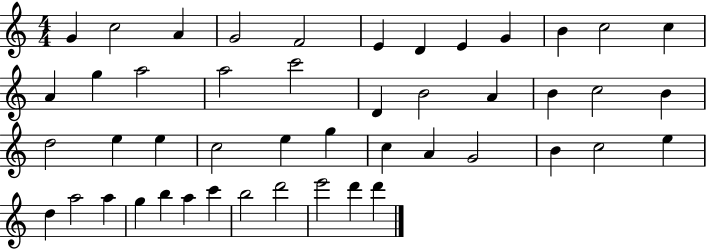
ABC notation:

X:1
T:
M:4/4
L:1/8
K:C
G2 c4 A2 | G4 F4 | E2 D2 E2 G2 | B2 c4 c2 |
A2 g2 a4 | a4 c'4 | D2 B4 A2 | B2 c4 B2 |
d4 e2 e2 | c4 e2 g2 | c2 A2 G4 | B2 c4 e2 |
d2 a4 a2 | g2 b2 a2 c'2 | b4 d'4 | e'4 d'2 d'2 |]